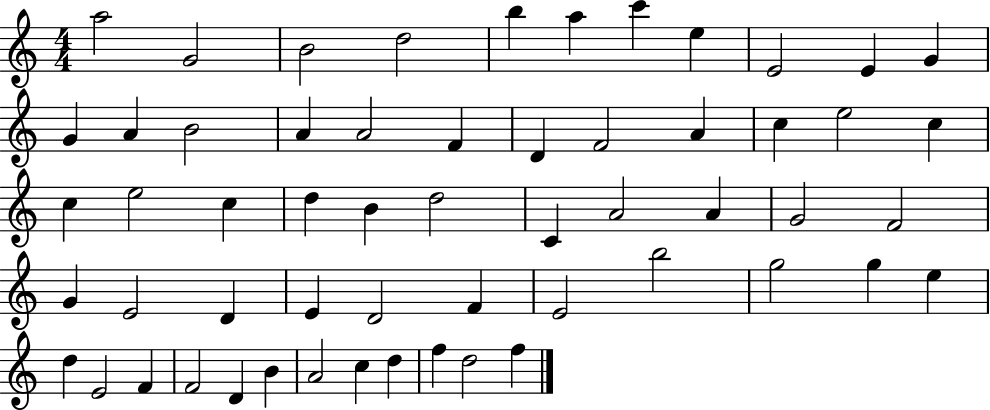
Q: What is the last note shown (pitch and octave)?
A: F5